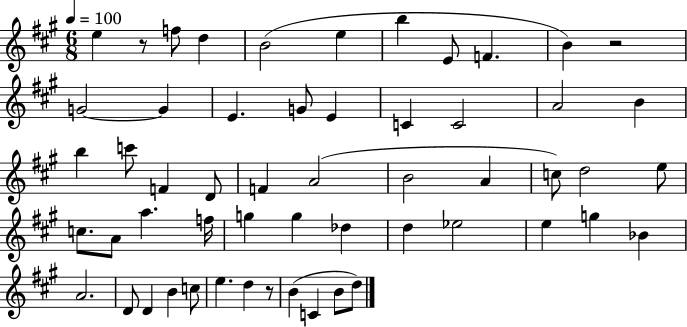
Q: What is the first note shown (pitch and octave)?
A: E5